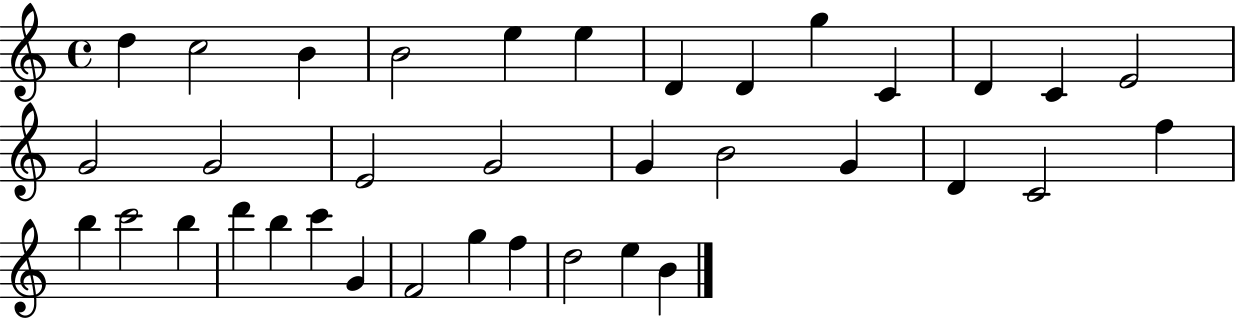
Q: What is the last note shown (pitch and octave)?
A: B4